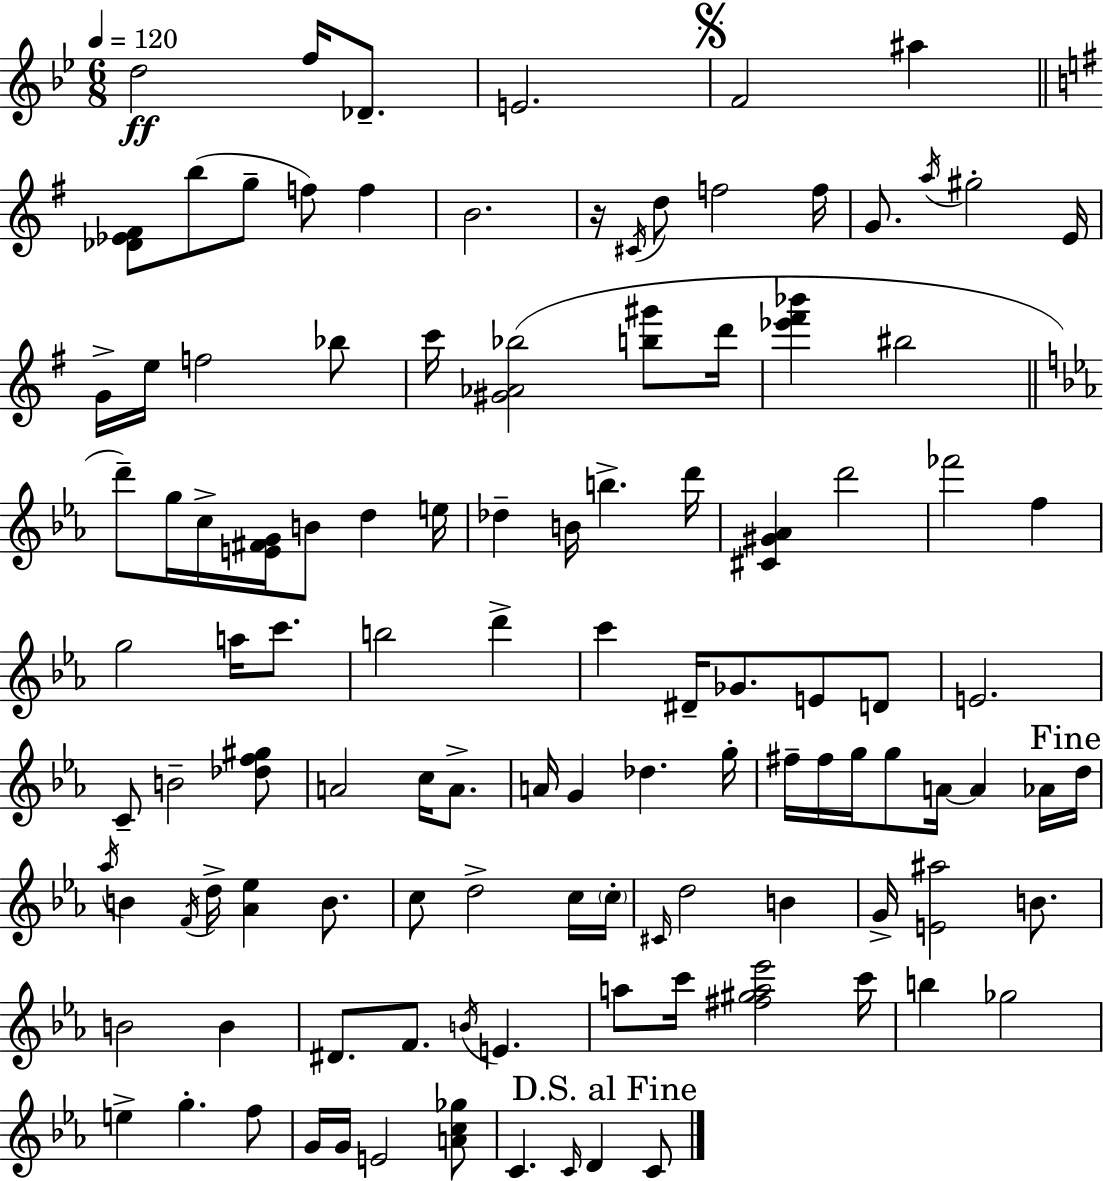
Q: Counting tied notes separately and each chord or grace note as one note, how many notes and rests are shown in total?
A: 114